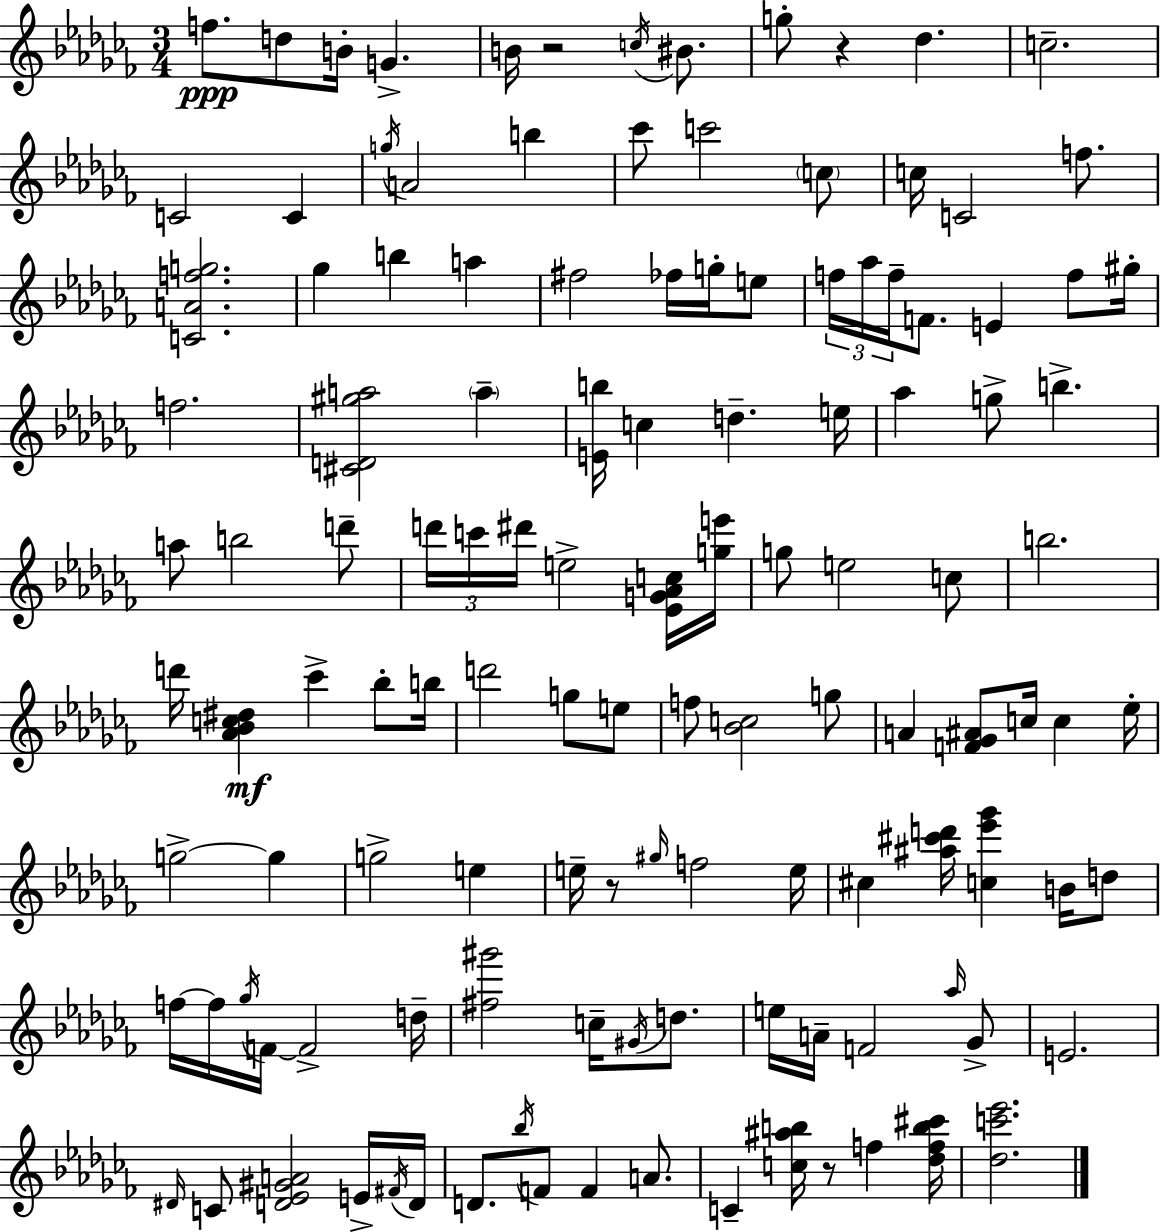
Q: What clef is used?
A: treble